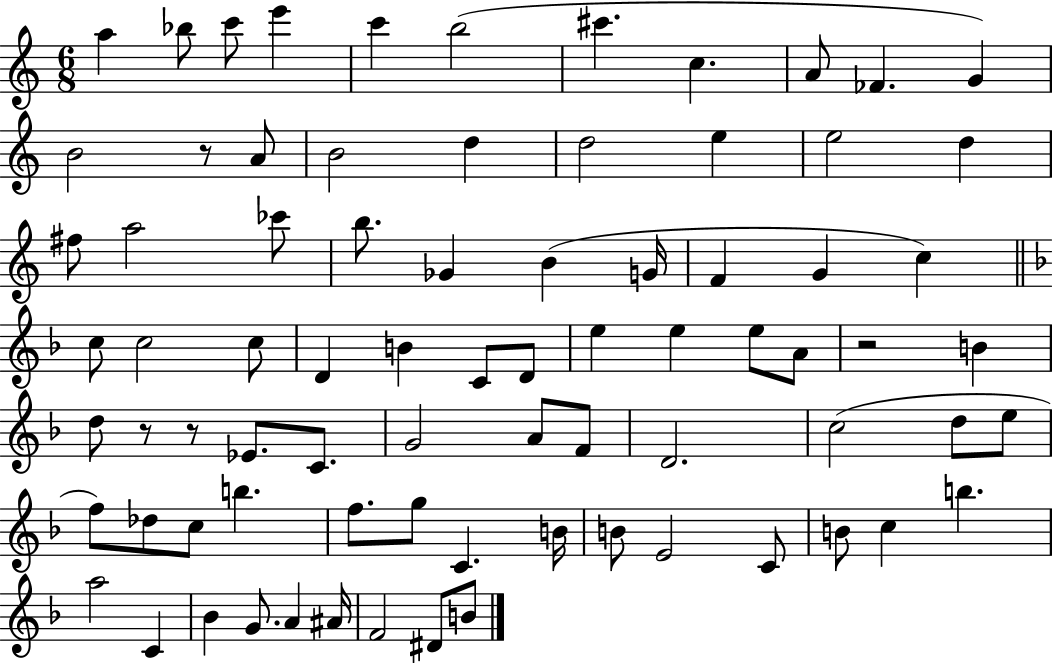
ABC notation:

X:1
T:
M:6/8
L:1/8
K:C
a2 _b c' e'2 | c'2 (b4 | ^c'3 =c3 | A _F3 G2) |
B4 z A | B4 d2 | d4 e2 | e4 d2 |
^f a4 _c' | b3/2 _G2 (B2 =G/2 | F2 G2 c2) ||
K:F
c c4 c | D2 =B2 C D | e2 e2 e A | z4 =B2 |
d z z _E3/2 C3/2 | G4 A F | D6 | (c4 d e |
f) _d c =b3 | f3/2 g C3 =B/2 | =B E4 C | =B c2 =b3 |
a4 C2 | B2 G3/2 A2 ^A/2 | F4 ^D =B |]